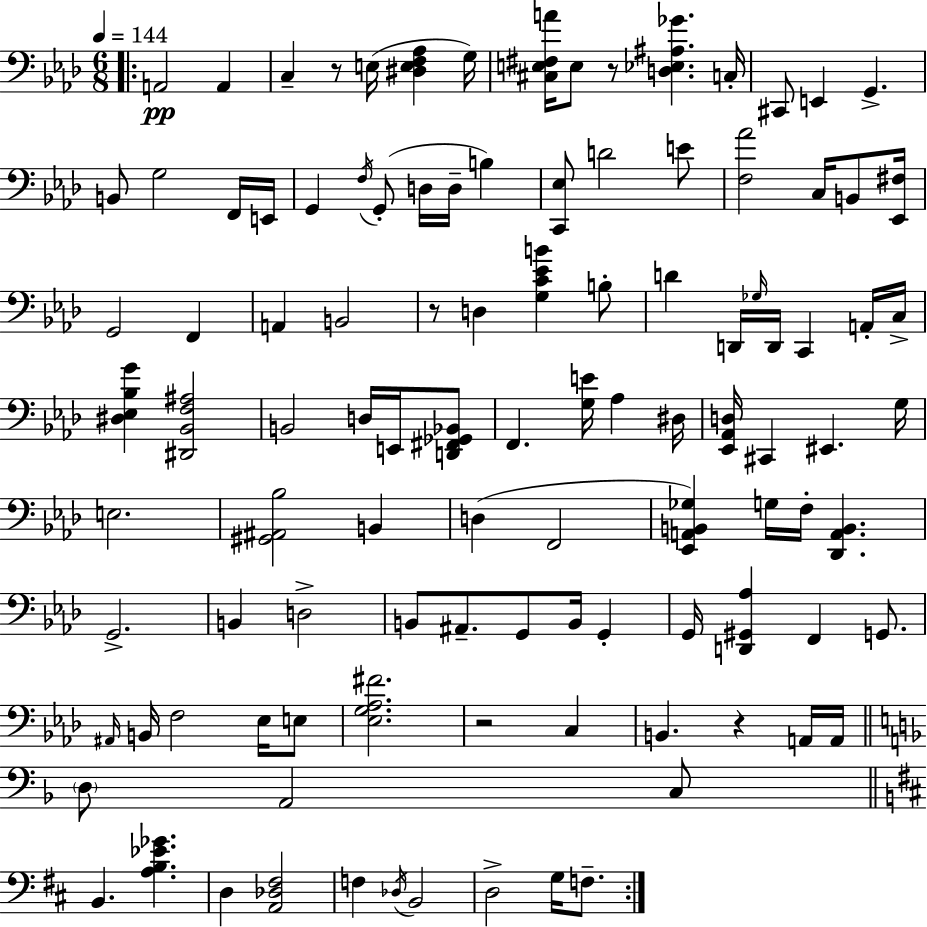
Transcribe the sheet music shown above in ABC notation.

X:1
T:
M:6/8
L:1/8
Q:1/4=144
K:Ab clef=bass
|: !pp!=A,,4 =A,,2 | !tenuto!C,2 z (=E,/2 [^D,=E,F,A,]2 G,/2) | [^C,=E,^F,=A]/2 =E, z [=D,_E,^A,_G]3 .=C,/2 | ^C,, =E,,2 !accent!G,,3 |
=B,, G,4 F,,/2 =E,,/2 | G,,2 {/F,/2} (.G,, =D,/2 !tenuto!=D,/2 =B,2) | [C,,E,] =D4 =E | [F,A]4 C,/2 =B,, [E,,^F,]/2 |
G,,4 F,,2 | =A,,2 =B,,4 | z =D,2 [G,CE=B]2 .=B, | =D2 =D,,/2 {_G,/2} =D,,/2 C,,2 .=A,,/2 !accent!C,/2 |
[^D,E,B,G]2 [^D,,B,,F,^A,]4 | =B,,4 =D,/2 =E,,/2 [=D,,^F,,_G,,_B,,] | F,,3 [G,=E]/2 A,2 ^D,/2 | [E,,A,,=D,]/2 ^C,,2 ^E,,3 G,/2 |
=E,6 | [^G,,^A,,B,]4 =B,,2 | (=D,2 F,,4 | [E,,=A,,=B,,_G,]2) =G,/2 .F,/2 [D,,=A,,=B,,]3 |
!accent!G,,6 | =B,,2 !accent!=D,4 | =B,, !tenuto!^A,,3/2 G,, =B,,/2 .G,,2 | G,,/2 [=D,,^G,,A,]2 F,,2 =G,,3/2 |
{^A,,/2} =B,,/2 F,4 E,/2 =E, | [E,G,A,^F]6 | z4 C,2 | =B,,3 z2 =A,,/2 =A,,/2 ||
K:F clef=bass
D, A,,4 C, ||
K:D clef=bass
B,,3 [A,B,_E_G]3 | D,2 [A,,_D,F,]4 | =F,2 {/_D,/2} B,,4 | !accent!D,4 G,/2 !tenuto!=F,3/2 :|